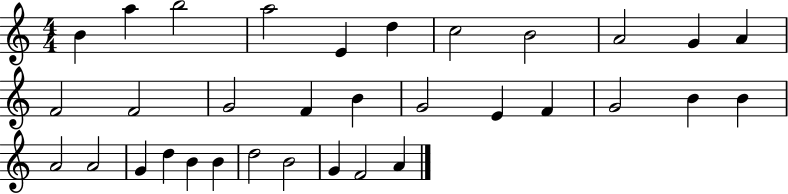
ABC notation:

X:1
T:
M:4/4
L:1/8
K:C
B2 a2 b4 | a4 E2 d2 | c4 B4 | A4 G2 A2 |
F4 F4 | G4 F2 B2 | G4 E2 F2 | G4 B2 B2 |
A4 A4 | G2 d2 B2 B2 | d4 B4 | G2 F4 A2 |]